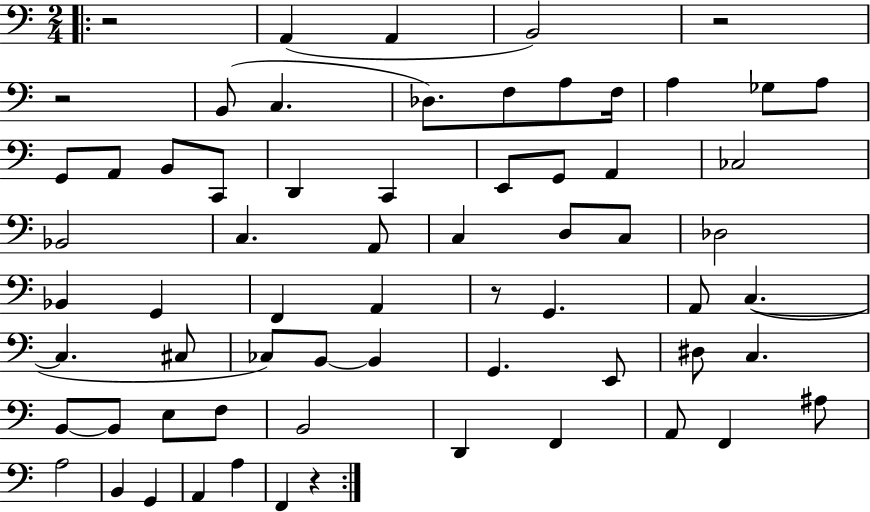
R/h A2/q A2/q B2/h R/h R/h B2/e C3/q. Db3/e. F3/e A3/e F3/s A3/q Gb3/e A3/e G2/e A2/e B2/e C2/e D2/q C2/q E2/e G2/e A2/q Cb3/h Bb2/h C3/q. A2/e C3/q D3/e C3/e Db3/h Bb2/q G2/q F2/q A2/q R/e G2/q. A2/e C3/q. C3/q. C#3/e Cb3/e B2/e B2/q G2/q. E2/e D#3/e C3/q. B2/e B2/e E3/e F3/e B2/h D2/q F2/q A2/e F2/q A#3/e A3/h B2/q G2/q A2/q A3/q F2/q R/q